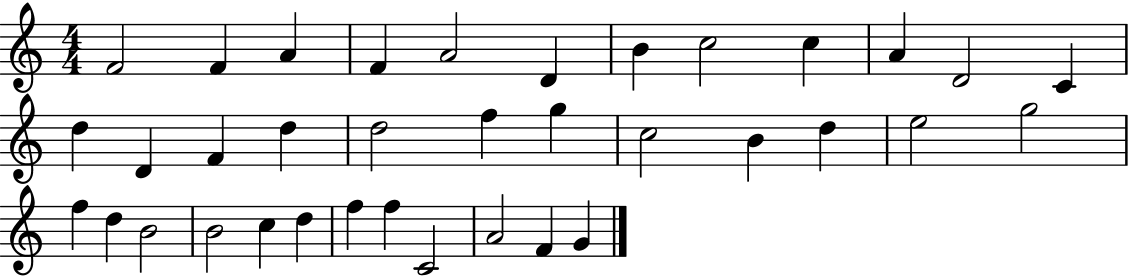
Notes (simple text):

F4/h F4/q A4/q F4/q A4/h D4/q B4/q C5/h C5/q A4/q D4/h C4/q D5/q D4/q F4/q D5/q D5/h F5/q G5/q C5/h B4/q D5/q E5/h G5/h F5/q D5/q B4/h B4/h C5/q D5/q F5/q F5/q C4/h A4/h F4/q G4/q